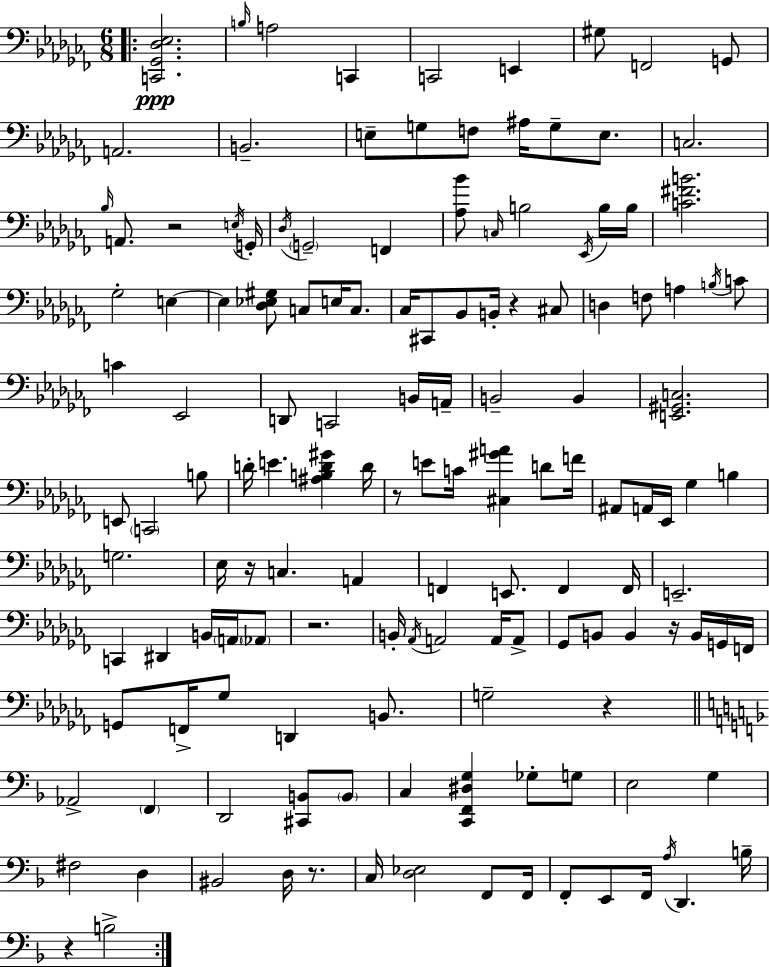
{
  \clef bass
  \numericTimeSignature
  \time 6/8
  \key aes \minor
  \repeat volta 2 { \bar ".|:" <c, ges, des ees>2.\ppp | \grace { b16 } a2 c,4 | c,2 e,4 | gis8 f,2 g,8 | \break a,2. | b,2.-- | e8-- g8 f8 ais16 g8-- e8. | c2. | \break \grace { bes16 } a,8. r2 \acciaccatura { e16 } g,16-. | \acciaccatura { des16 } \parenthesize g,2-- f,4 | <aes bes'>8 \grace { c16 } b2 \acciaccatura { ees,16 } b16 b16 | <c' fis' b'>2. | \break ges2-. e4~ | e4 <des ees gis>8 c8 e16 c8. | ces16 cis,8 bes,8 b,16-. r4 cis8 | d4 f8 a4 \acciaccatura { b16 } c'8 | \break c'4 ees,2 | d,8 c,2 b,16 a,16-- | b,2-- b,4 | <e, gis, c>2. | \break e,8 \parenthesize c,2 b8 | d'16-. e'4. <ais b d' gis'>4 d'16 | r8 e'8 c'16 <cis gis' a'>4 d'8 f'16 | ais,8 a,16 ees,16 ges4 b4 | \break g2. | ees16 r16 c4. a,4 | f,4 e,8. f,4 f,16 | e,2.-- | \break c,4 dis,4 b,16 \parenthesize a,16 \parenthesize aes,8 | r2. | b,16-. \acciaccatura { aes,16 } a,2 a,16 a,8-> | ges,8 b,8 b,4 r16 b,16 g,16 f,16 | \break g,8 f,16-> ges8 d,4 b,8. | g2-- r4 | \bar "||" \break \key d \minor aes,2-> \parenthesize f,4 | d,2 <cis, b,>8 \parenthesize b,8 | c4 <c, f, dis g>4 ges8-. g8 | e2 g4 | \break fis2 d4 | bis,2 d16 r8. | c16 <d ees>2 f,8 f,16 | f,8-. e,8 f,16 \acciaccatura { a16 } d,4. b16-- | \break r4 b2-> | }
}